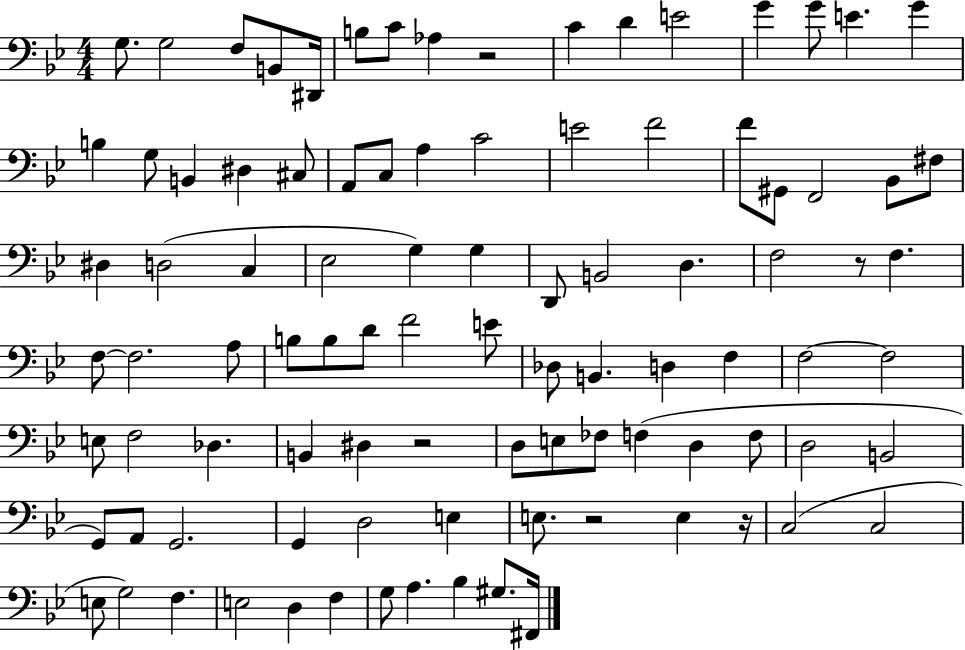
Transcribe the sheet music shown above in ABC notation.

X:1
T:
M:4/4
L:1/8
K:Bb clef=bass
G,3/2 G,4 F, =B,, ^D,,/2 | =B, C _A,2 z4 | C2 D2 =E4 | G2 G =E3 G2 |
=B,2 G, =B,,2 ^D,2 ^C, | A,, C, A,2 C4 | =E4 F4 | F ^G,, F,,4 B,, ^F, |
^D,2 (=D,4 C,2 | E,4 G,2) G,2 | D,, =B,,4 D,3 | F,4 z F,3 |
F,- F,6 A, | =B, =B, D F4 =E | _D, =B,,3 =D,2 F,2 | F,4- F,4 |
=E, F,4 _D,3 | =B,,2 ^D,2 z4 | D, =E, _F, (=F,2 D,2 =F, | D,4 =B,,4 |
G,,) A,, G,,6 | G,,2 D,4 =E,2 | =E,3/2 z4 =E,2 z/2 | (C,4 C,4 |
=E, G,4) F,3 | =E,4 D,2 F,2 | G, A,3 B,2 ^G,3/2 ^F,,/2 |]